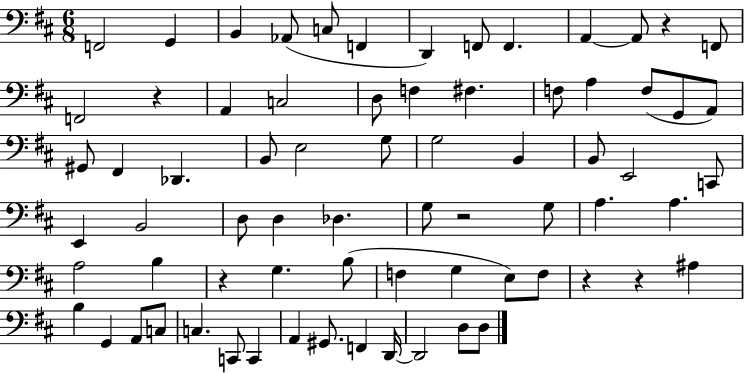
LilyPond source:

{
  \clef bass
  \numericTimeSignature
  \time 6/8
  \key d \major
  f,2 g,4 | b,4 aes,8( c8 f,4 | d,4) f,8 f,4. | a,4~ a,8 r4 f,8 | \break f,2 r4 | a,4 c2 | d8 f4 fis4. | f8 a4 f8( g,8 a,8) | \break gis,8 fis,4 des,4. | b,8 e2 g8 | g2 b,4 | b,8 e,2 c,8 | \break e,4 b,2 | d8 d4 des4. | g8 r2 g8 | a4. a4. | \break a2 b4 | r4 g4. b8( | f4 g4 e8) f8 | r4 r4 ais4 | \break b4 g,4 a,8 c8 | c4. c,8 c,4 | a,4 gis,8. f,4 d,16~ | d,2 d8 d8 | \break \bar "|."
}